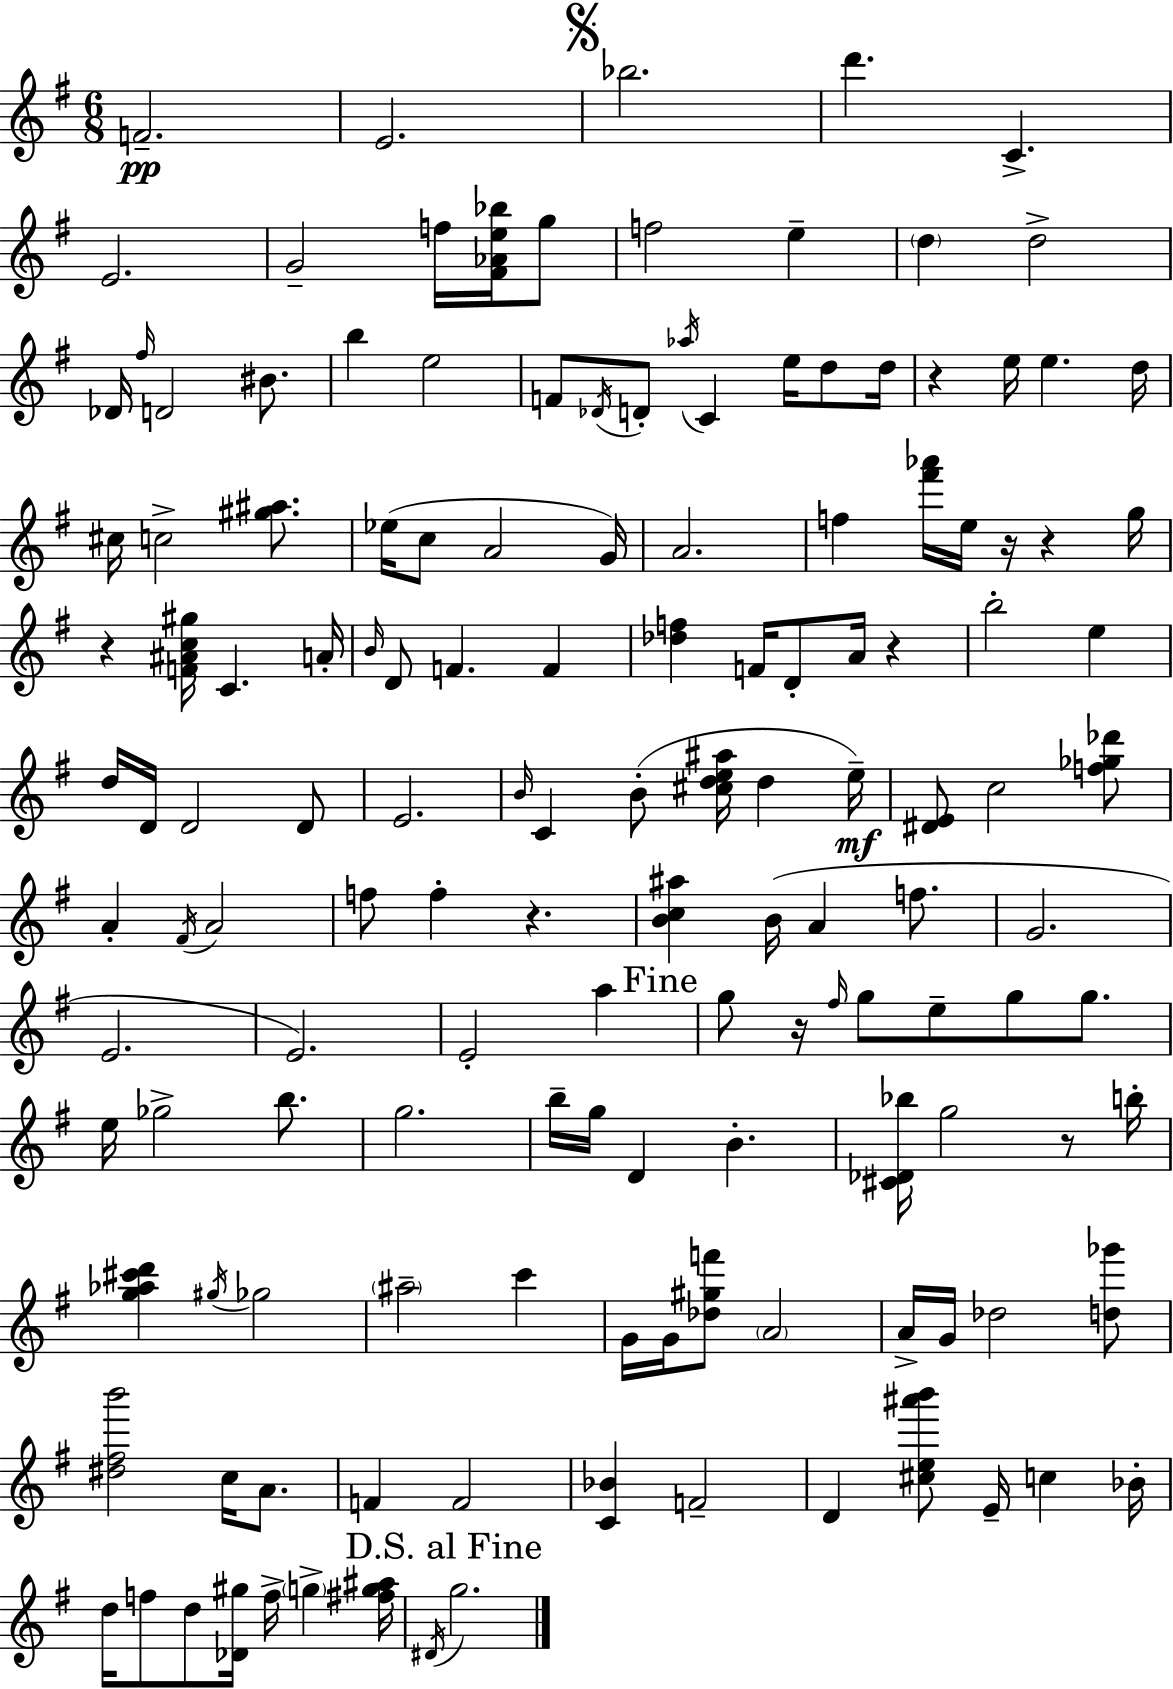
F4/h. E4/h. Bb5/h. D6/q. C4/q. E4/h. G4/h F5/s [F#4,Ab4,E5,Bb5]/s G5/e F5/h E5/q D5/q D5/h Db4/s {F#5/s} D4/h B#4/e. B5/q E5/h F4/e {Db4/s} D4/e {Ab5/s} C4/q E5/s D5/e D5/s R/q E5/s E5/q. D5/s C#5/s C5/h [G#5,A#5]/e. Eb5/s C5/e A4/h G4/s A4/h. F5/q [F#6,Ab6]/s E5/s R/s R/q G5/s R/q [F4,A#4,C5,G#5]/s C4/q. A4/s {B4/s} D4/e F4/q. F4/q [Db5,F5]/q F4/s D4/e A4/s R/q B5/h E5/q D5/s D4/s D4/h D4/e E4/h. {B4/s} C4/q B4/e [C#5,D5,E5,A#5]/s D5/q E5/s [D#4,E4]/e C5/h [F5,Gb5,Db6]/e A4/q {F#4/s} A4/h F5/e F5/q R/q. [B4,C5,A#5]/q B4/s A4/q F5/e. G4/h. E4/h. E4/h. E4/h A5/q G5/e R/s {F#5/s} G5/e E5/e G5/e G5/e. E5/s Gb5/h B5/e. G5/h. B5/s G5/s D4/q B4/q. [C#4,Db4,Bb5]/s G5/h R/e B5/s [G5,Ab5,C#6,D6]/q {G#5/s} Gb5/h A#5/h C6/q G4/s G4/s [Db5,G#5,F6]/e A4/h A4/s G4/s Db5/h [D5,Gb6]/e [D#5,F#5,B6]/h C5/s A4/e. F4/q F4/h [C4,Bb4]/q F4/h D4/q [C#5,E5,A#6,B6]/e E4/s C5/q Bb4/s D5/s F5/e D5/e [Db4,G#5]/s F5/s G5/q [F#5,G5,A#5]/s {D#4/s} G5/h.